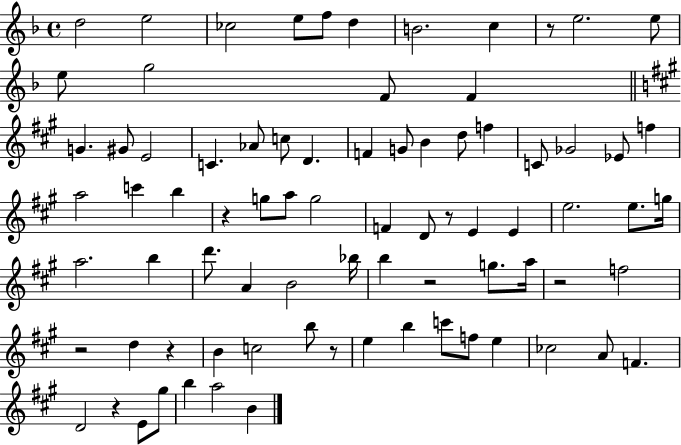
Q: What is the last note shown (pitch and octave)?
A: B4